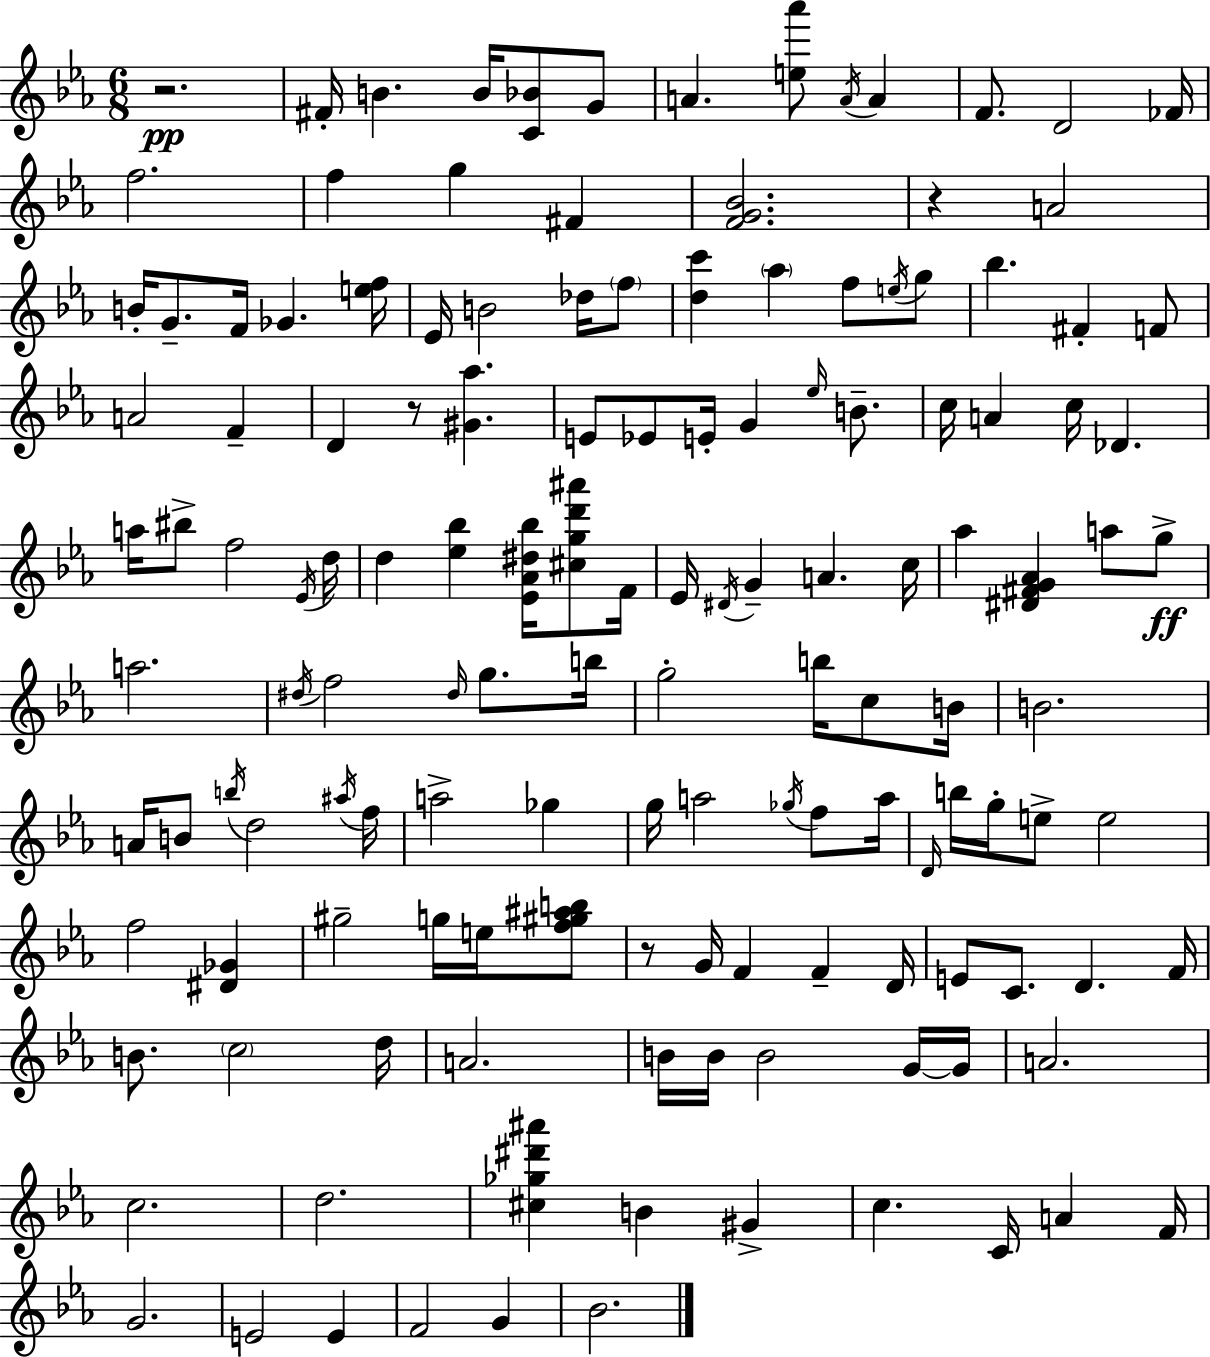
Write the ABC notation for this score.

X:1
T:
M:6/8
L:1/8
K:Eb
!pp!z6 | .^F/2 =B3 =B/2 [C_B] G | =A3 [=e_a'] {/=A/2} =A2 | F3/2 D4 _F/2 |
f6 | f2 g2 ^F2 | [FGB]6 | z2 =A4 |
.=B/2 !tenuto!G3/2 F/2 _G3 [=ef]/2 | E/2 =B4 _d/2 f | [dc']2 a2 f {/=e/2} g | b3 .^F2 =F |
=A4 !tenuto!F2 | D2 z [^Ga]3 | =E _E .=E/2 G2 {_e/2} !tenuto!=B3/2 | c/2 =A2 c/2 _D3 |
=a/2 !accent!^b f4 {/E/2} d/2 | d2 [eb]2 [EA^db]/2 [^cg=d'^a'] F/2 | E/2 {/^D/2} !tenuto!G2 =A3 c/2 | a2 [^D^FGA]2 =a !ff!!accent!g |
=a6 | {/^d/2} f4 {^d/2} g3/2 =b/2 | .g4 =b/2 c =B/2 | =B6 |
=A/2 =B {/=b/2} d4 {/^a/2} f/2 | !accent!=a4 _g2 | g/2 =a4 {/_g/2} f =a/2 | {D/2} =b/2 .g/2 !accent!=e =e4 |
f4 [^D_G]2 | !tenuto!^g4 =g/2 =e/2 [f^g^a=b] | z G/2 F2 !tenuto!F2 D/2 | =E C3/2 D3 F/2 |
=B3/2 c4 d/2 | =A6 | =B/2 =B/2 =B4 G/2- G/2 | =A6 |
c6 | d6 | [^c_g^d'^a']2 =B2 !accent!^G2 | c3 C/2 =A2 F/2 |
G6 | =E4 =E2 | F4 G2 | B6 |]